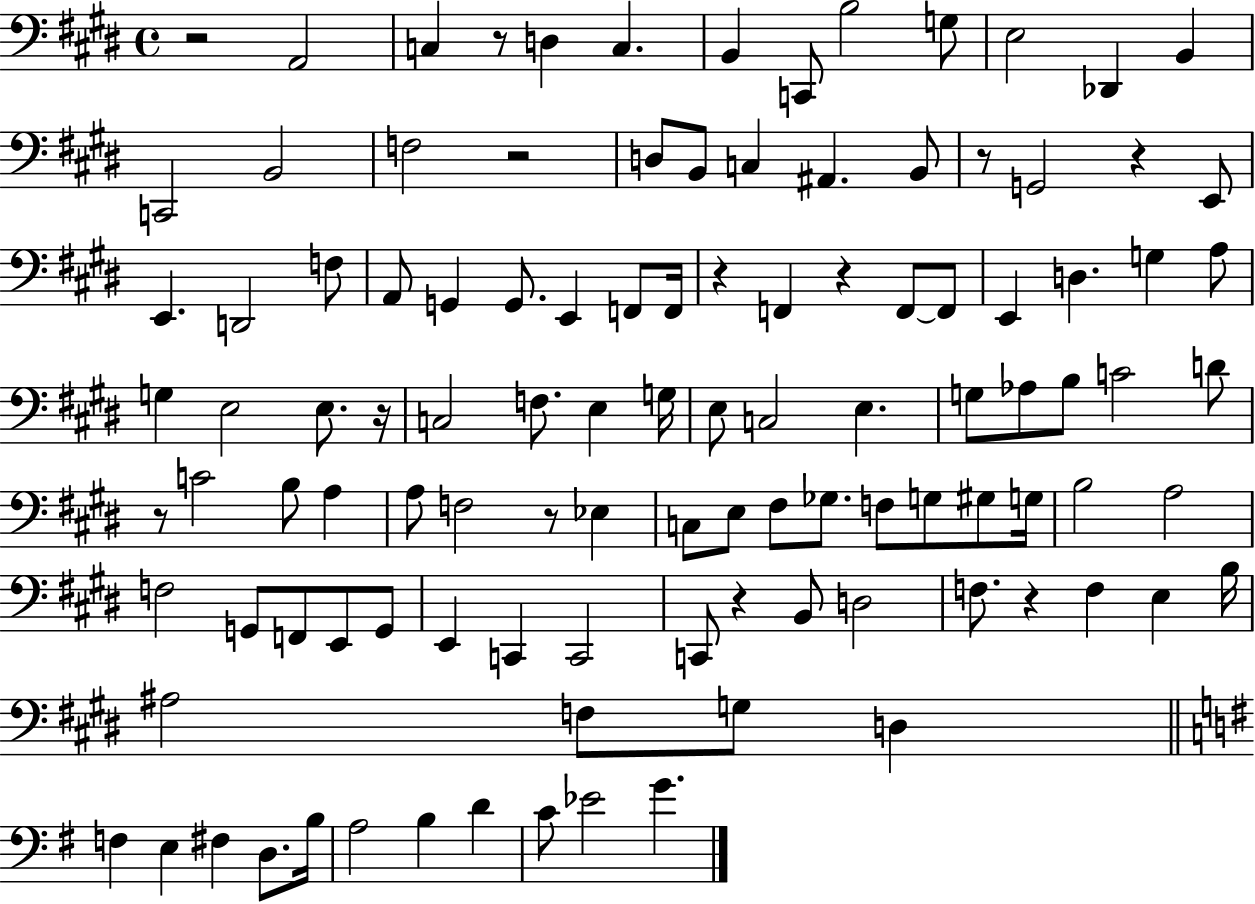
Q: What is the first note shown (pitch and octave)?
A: A2